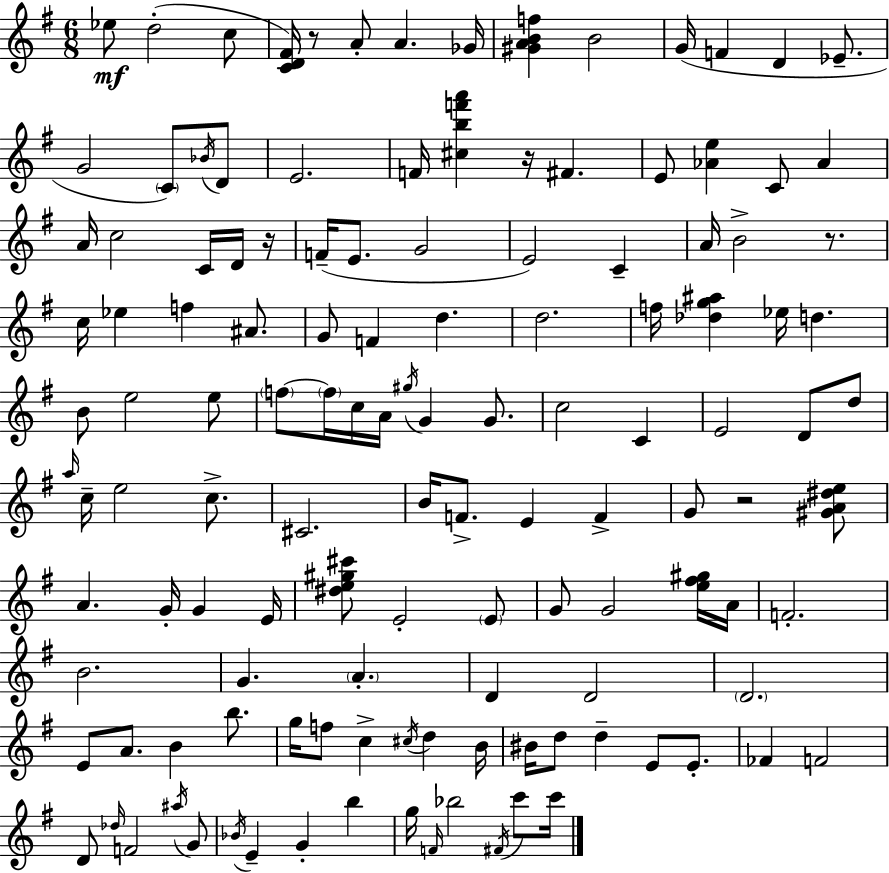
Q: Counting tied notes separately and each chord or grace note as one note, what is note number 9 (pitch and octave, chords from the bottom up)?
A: B4